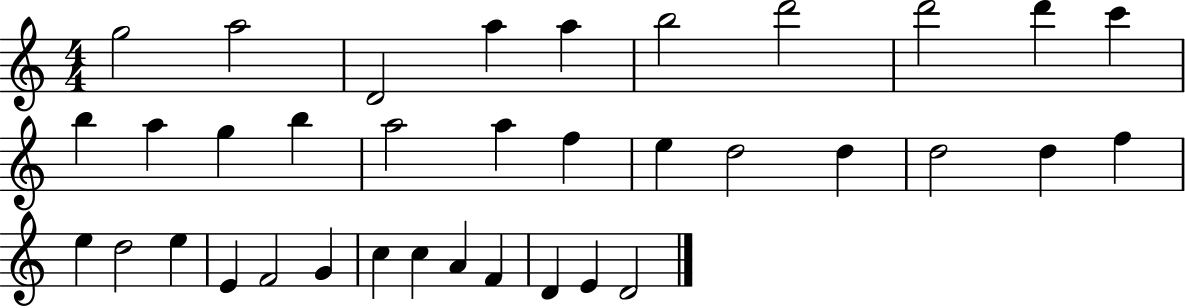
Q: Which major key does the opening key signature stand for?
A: C major